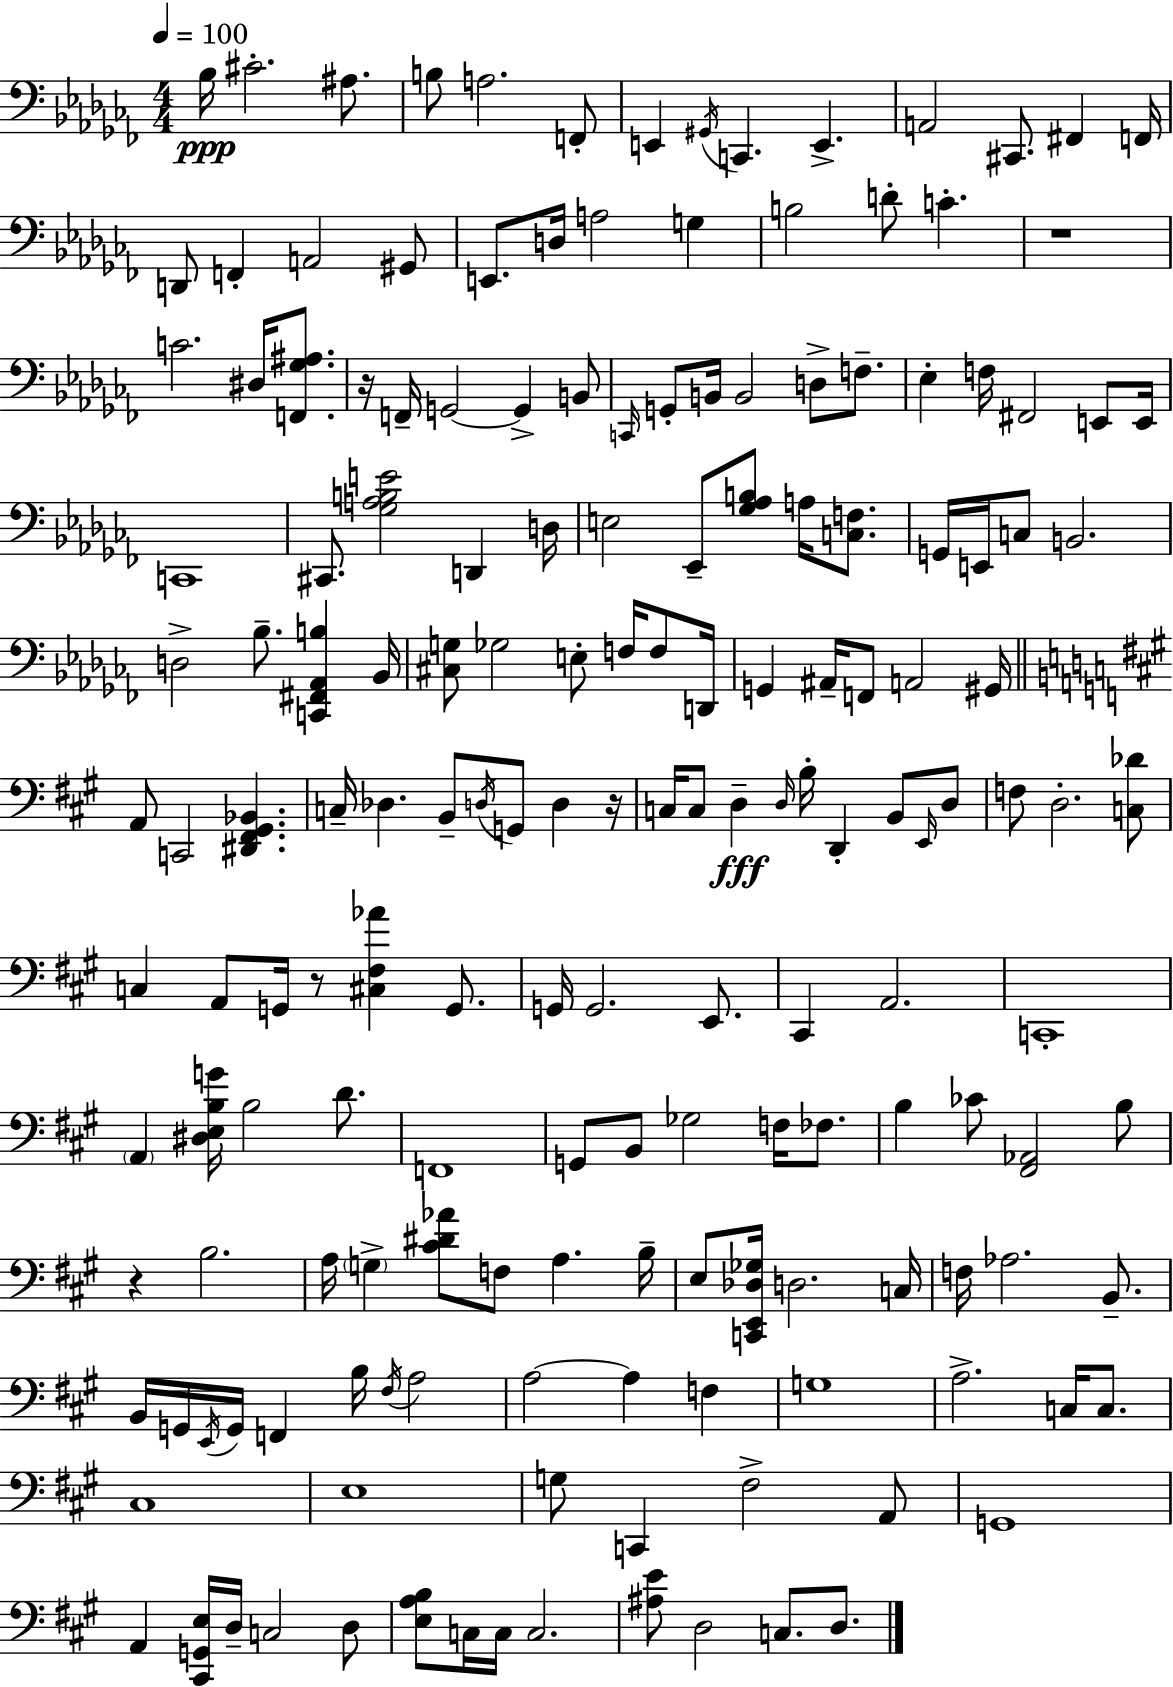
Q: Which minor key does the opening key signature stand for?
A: Ab minor